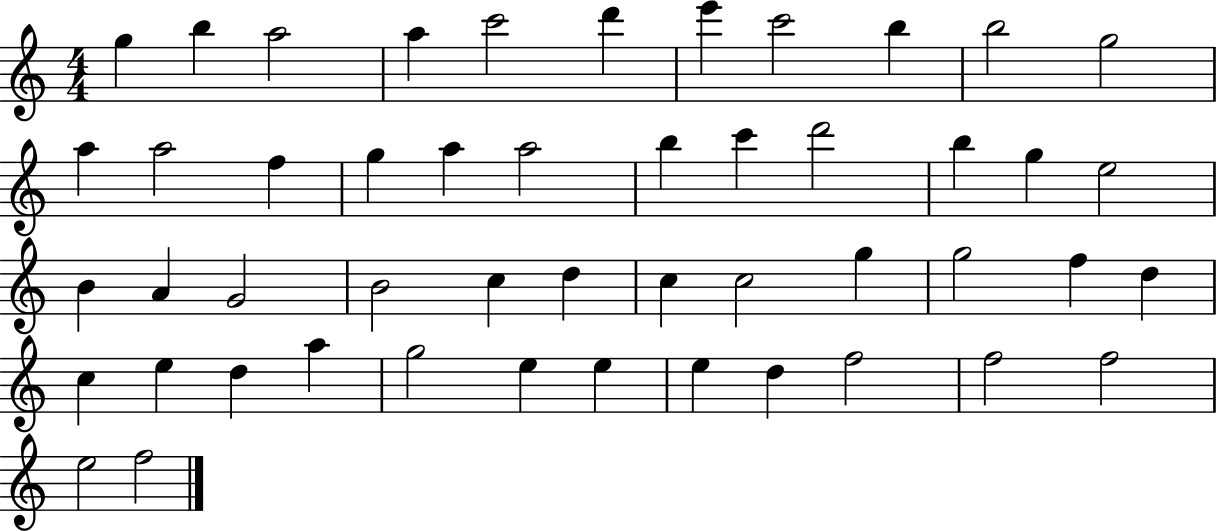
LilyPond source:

{
  \clef treble
  \numericTimeSignature
  \time 4/4
  \key c \major
  g''4 b''4 a''2 | a''4 c'''2 d'''4 | e'''4 c'''2 b''4 | b''2 g''2 | \break a''4 a''2 f''4 | g''4 a''4 a''2 | b''4 c'''4 d'''2 | b''4 g''4 e''2 | \break b'4 a'4 g'2 | b'2 c''4 d''4 | c''4 c''2 g''4 | g''2 f''4 d''4 | \break c''4 e''4 d''4 a''4 | g''2 e''4 e''4 | e''4 d''4 f''2 | f''2 f''2 | \break e''2 f''2 | \bar "|."
}